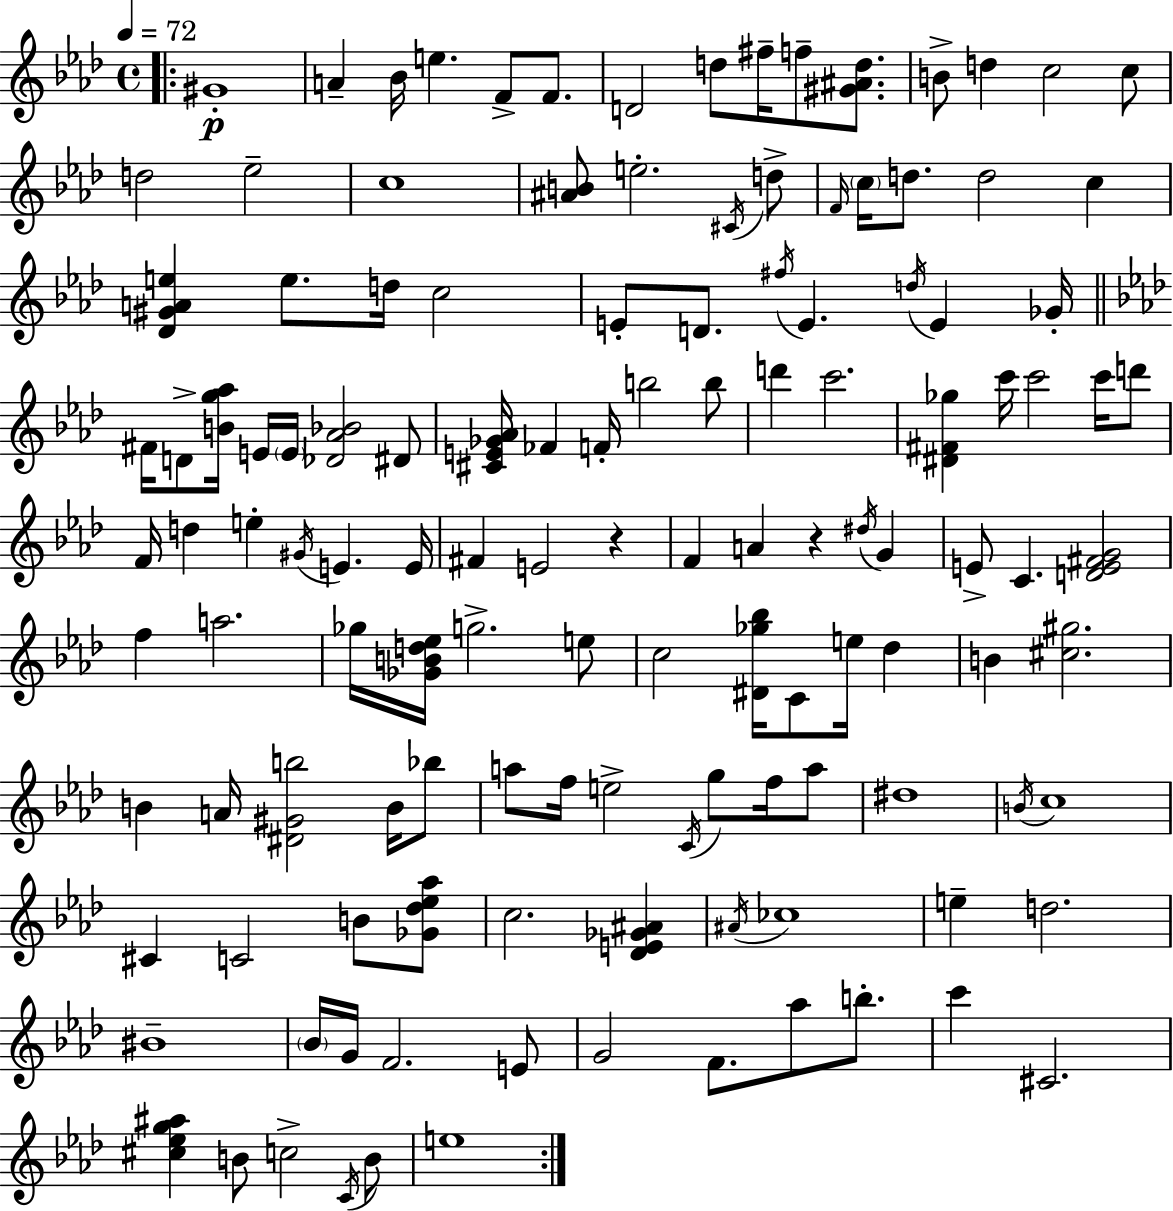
{
  \clef treble
  \time 4/4
  \defaultTimeSignature
  \key f \minor
  \tempo 4 = 72
  \repeat volta 2 { \bar ".|:" gis'1-.\p | a'4-- bes'16 e''4. f'8-> f'8. | d'2 d''8 fis''16-- f''8-- <gis' ais' d''>8. | b'8-> d''4 c''2 c''8 | \break d''2 ees''2-- | c''1 | <ais' b'>8 e''2.-. \acciaccatura { cis'16 } d''8-> | \grace { f'16 } \parenthesize c''16 d''8. d''2 c''4 | \break <des' gis' a' e''>4 e''8. d''16 c''2 | e'8-. d'8. \acciaccatura { fis''16 } e'4. \acciaccatura { d''16 } e'4 ges'16-. | \bar "||" \break \key aes \major fis'16 d'8-> <b' g'' aes''>16 e'16 \parenthesize e'16 <des' aes' bes'>2 dis'8 | <cis' e' ges' aes'>16 fes'4 f'16-. b''2 b''8 | d'''4 c'''2. | <dis' fis' ges''>4 c'''16 c'''2 c'''16 d'''8 | \break f'16 d''4 e''4-. \acciaccatura { gis'16 } e'4. e'16 | fis'4 e'2 r4 | f'4 a'4 r4 \acciaccatura { dis''16 } g'4 | e'8-> c'4. <d' e' fis' g'>2 | \break f''4 a''2. | ges''16 <ges' b' d'' ees''>16 g''2.-> e''8 | c''2 <dis' ges'' bes''>16 c'8 e''16 des''4 | b'4 <cis'' gis''>2. | \break b'4 a'16 <dis' gis' b''>2 b'16 bes''8 | a''8 f''16 e''2-> \acciaccatura { c'16 } g''8 f''16 a''8 | dis''1 | \acciaccatura { b'16 } c''1 | \break cis'4 c'2 b'8 <ges' des'' ees'' aes''>8 | c''2. <des' e' ges' ais'>4 | \acciaccatura { ais'16 } ces''1 | e''4-- d''2. | \break bis'1-- | \parenthesize bes'16 g'16 f'2. e'8 | g'2 f'8. aes''8 b''8.-. | c'''4 cis'2. | \break <cis'' ees'' g'' ais''>4 b'8 c''2-> \acciaccatura { c'16 } b'8 | e''1 | }
}